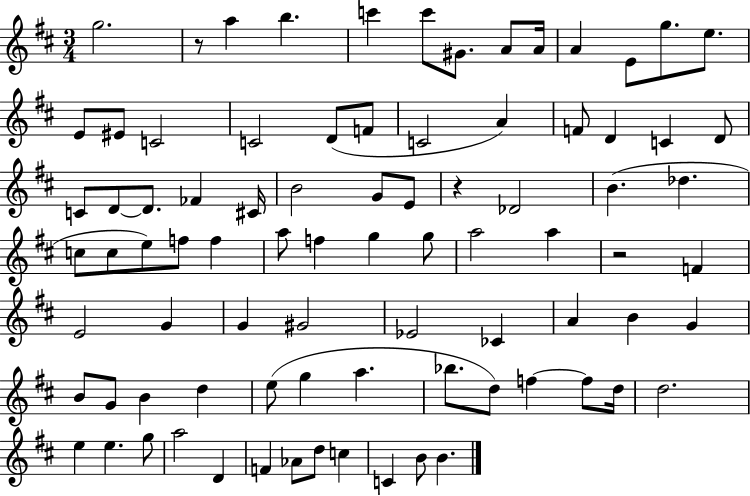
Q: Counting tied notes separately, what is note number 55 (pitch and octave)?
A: B4